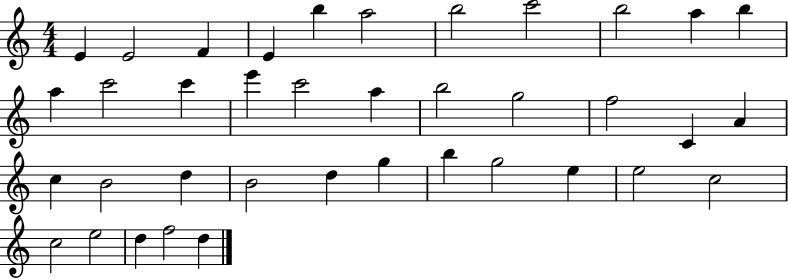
E4/q E4/h F4/q E4/q B5/q A5/h B5/h C6/h B5/h A5/q B5/q A5/q C6/h C6/q E6/q C6/h A5/q B5/h G5/h F5/h C4/q A4/q C5/q B4/h D5/q B4/h D5/q G5/q B5/q G5/h E5/q E5/h C5/h C5/h E5/h D5/q F5/h D5/q